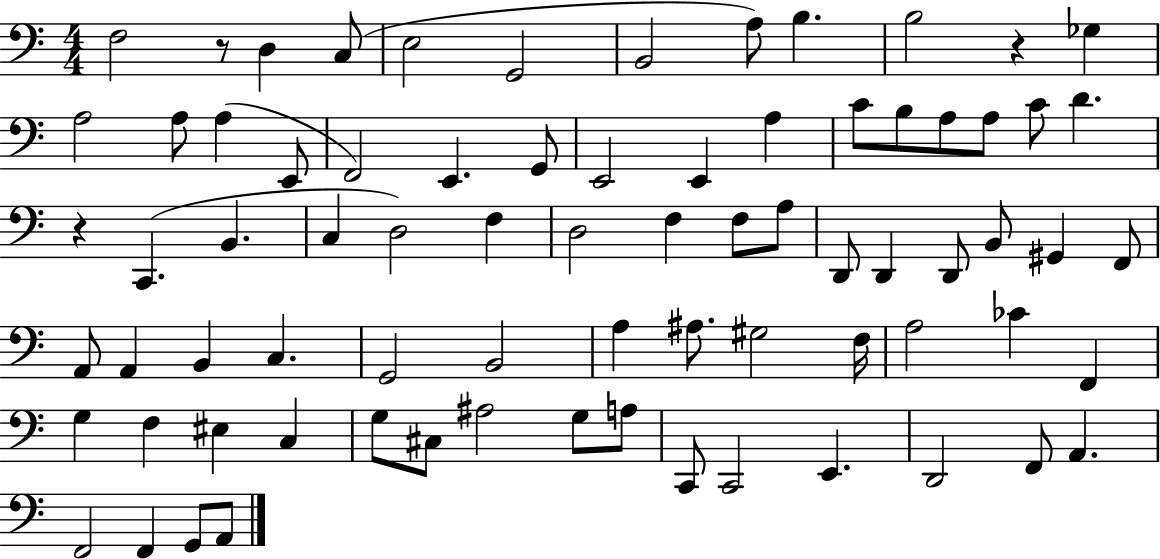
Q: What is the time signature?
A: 4/4